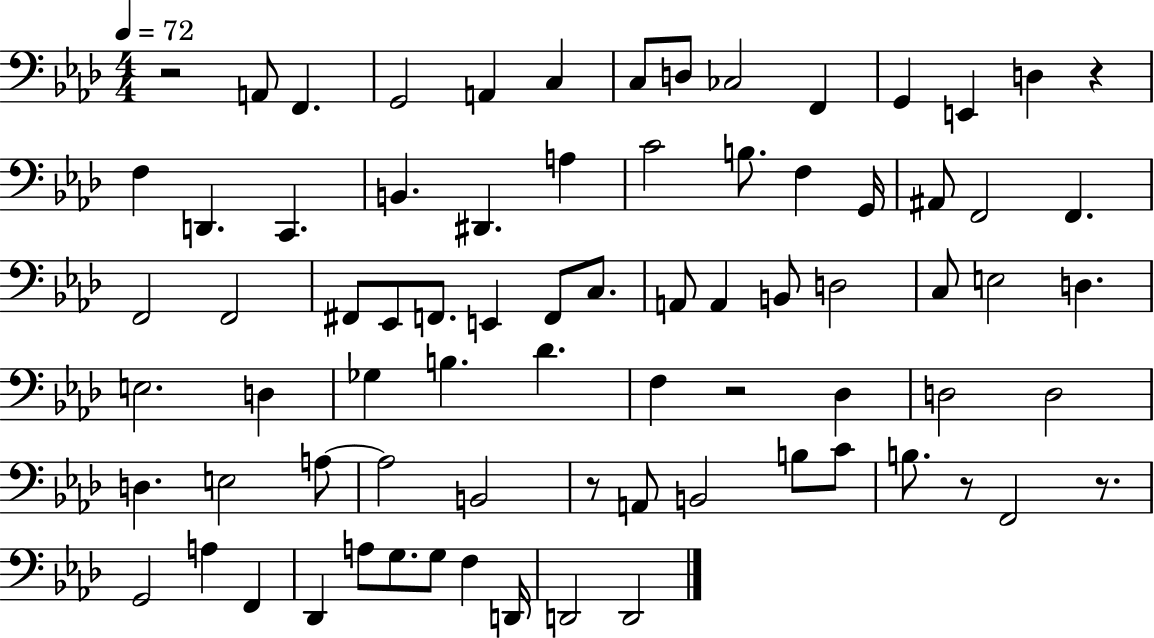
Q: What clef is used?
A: bass